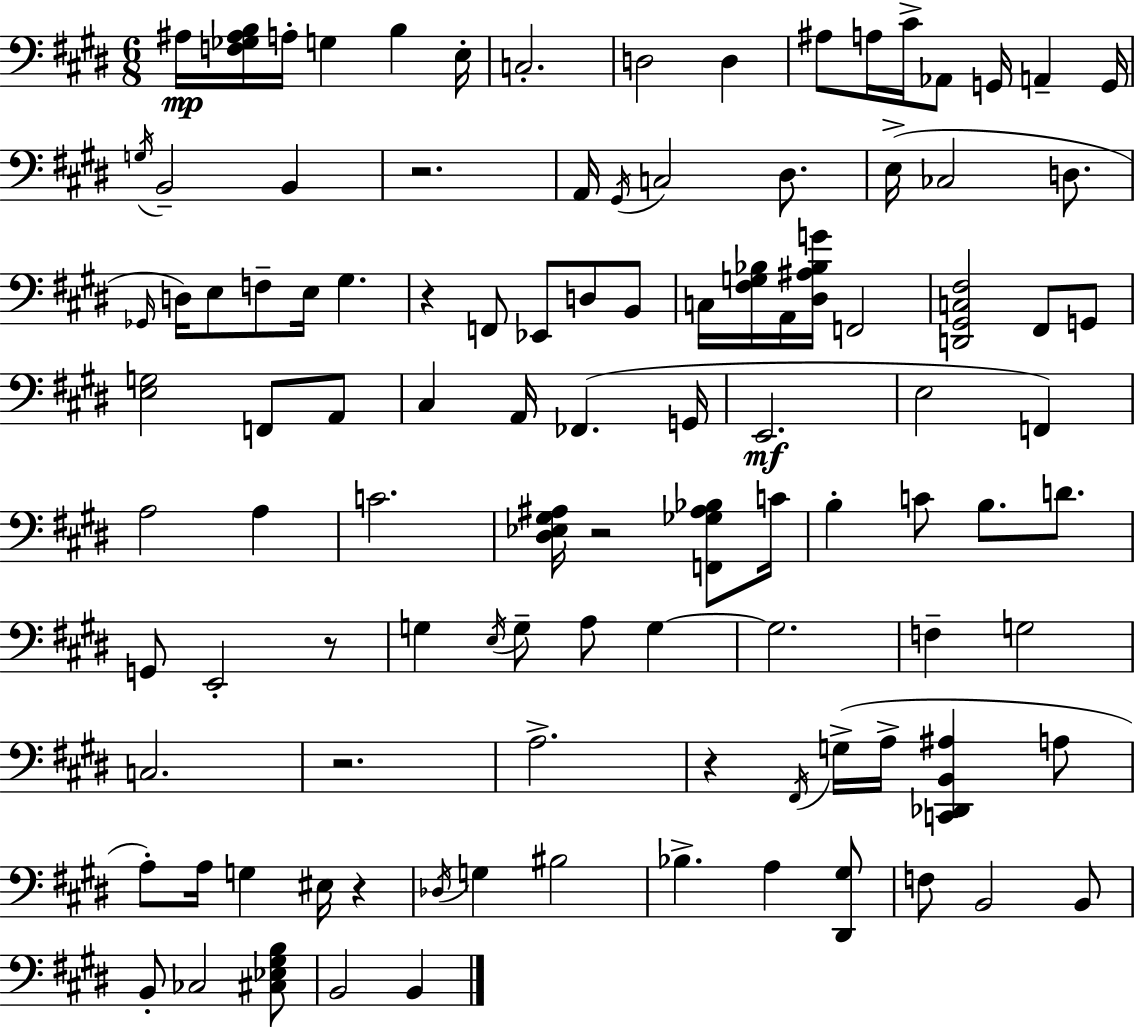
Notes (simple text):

A#3/s [F3,Gb3,A#3,B3]/s A3/s G3/q B3/q E3/s C3/h. D3/h D3/q A#3/e A3/s C#4/s Ab2/e G2/s A2/q G2/s {G3/s} B2/h B2/q R/h. A2/s {G#2/s} C3/h D#3/e. E3/s Cb3/h D3/e. {Gb2/s} D3/s E3/e F3/e E3/s G#3/q. R/q F2/e Eb2/e D3/e B2/e C3/s [F#3,G3,Bb3]/s A2/s [D#3,A#3,Bb3,G4]/s F2/h [D2,G#2,C3,F#3]/h F#2/e G2/e [E3,G3]/h F2/e A2/e C#3/q A2/s Fb2/q. G2/s E2/h. E3/h F2/q A3/h A3/q C4/h. [D#3,Eb3,G#3,A#3]/s R/h [F2,Gb3,A#3,Bb3]/e C4/s B3/q C4/e B3/e. D4/e. G2/e E2/h R/e G3/q {E3/s} G3/e A3/e G3/q G3/h. F3/q G3/h C3/h. R/h. A3/h. R/q {F#2/s} G3/s A3/s [C2,Db2,B2,A#3]/q A3/e A3/e A3/s G3/q E#3/s R/q {Db3/s} G3/q B#3/h Bb3/q. A3/q [D#2,G#3]/e F3/e B2/h B2/e B2/e Cb3/h [C#3,Eb3,G#3,B3]/e B2/h B2/q